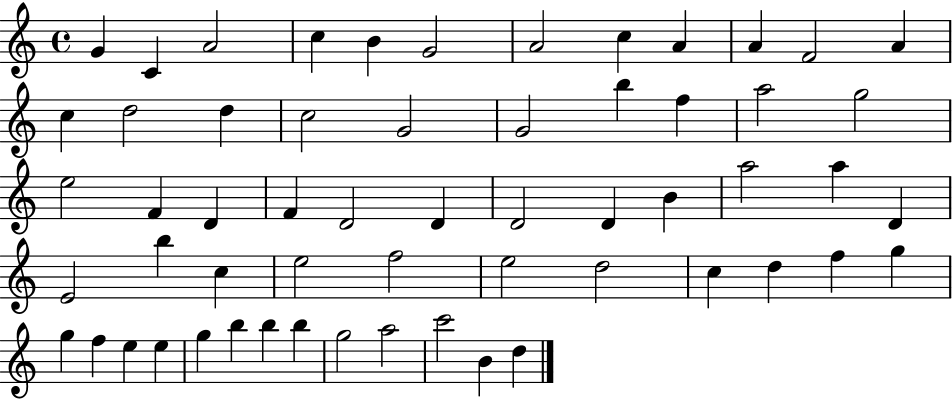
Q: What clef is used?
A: treble